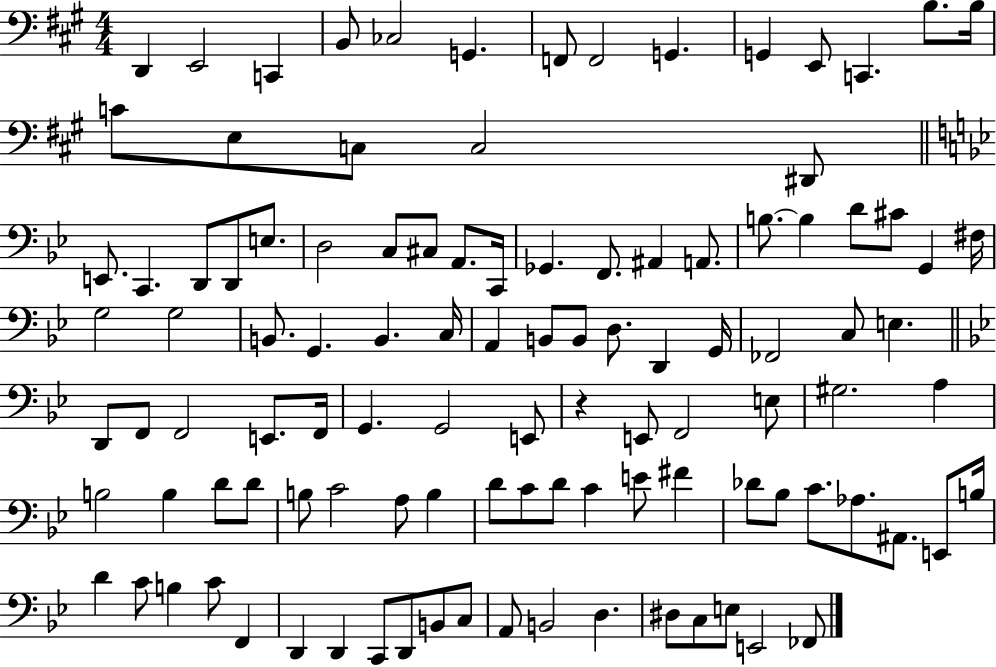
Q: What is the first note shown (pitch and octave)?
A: D2